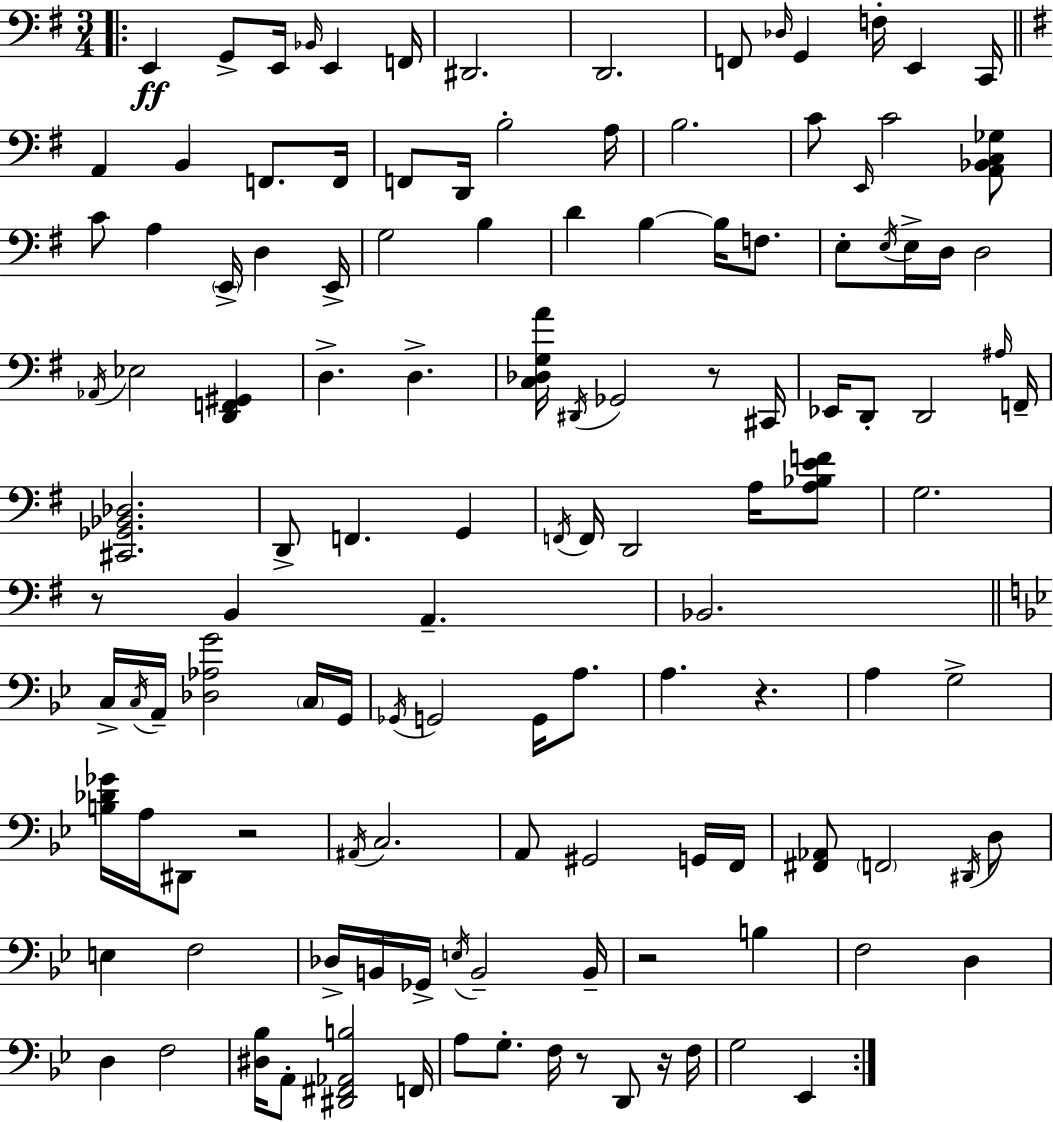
E2/q G2/e E2/s {Bb2/s} E2/q F2/s D#2/h. D2/h. F2/e {Db3/s} G2/q F3/s E2/q C2/s A2/q B2/q F2/e. F2/s F2/e D2/s B3/h A3/s B3/h. C4/e {E2/s} C4/h [A2,Bb2,C3,Gb3]/e C4/e A3/q E2/s D3/q E2/s G3/h B3/q D4/q B3/q B3/s F3/e. E3/e {E3/s} E3/s D3/s D3/h {Ab2/s} Eb3/h [D2,F2,G#2]/q D3/q. D3/q. [C3,Db3,G3,A4]/s {D#2/s} Gb2/h R/e C#2/s Eb2/s D2/e D2/h {A#3/s} F2/s [C#2,Gb2,Bb2,Db3]/h. D2/e F2/q. G2/q {F2/s} F2/s D2/h A3/s [A3,Bb3,E4,F4]/e G3/h. R/e B2/q A2/q. Bb2/h. C3/s {C3/s} A2/s [Db3,Ab3,G4]/h C3/s G2/s {Gb2/s} G2/h G2/s A3/e. A3/q. R/q. A3/q G3/h [B3,Db4,Gb4]/s A3/s D#2/e R/h {A#2/s} C3/h. A2/e G#2/h G2/s F2/s [F#2,Ab2]/e F2/h {D#2/s} D3/e E3/q F3/h Db3/s B2/s Gb2/s {E3/s} B2/h B2/s R/h B3/q F3/h D3/q D3/q F3/h [D#3,Bb3]/s A2/e [D#2,F#2,Ab2,B3]/h F2/s A3/e G3/e. F3/s R/e D2/e R/s F3/s G3/h Eb2/q